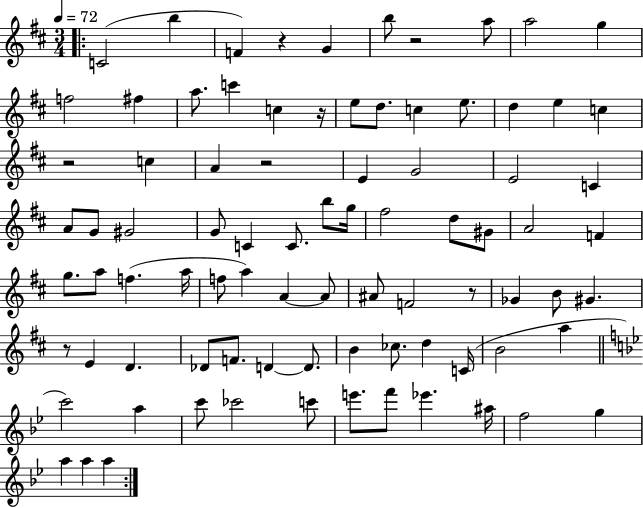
{
  \clef treble
  \numericTimeSignature
  \time 3/4
  \key d \major
  \tempo 4 = 72
  \repeat volta 2 { \bar ".|:" c'2( b''4 | f'4) r4 g'4 | b''8 r2 a''8 | a''2 g''4 | \break f''2 fis''4 | a''8. c'''4 c''4 r16 | e''8 d''8. c''4 e''8. | d''4 e''4 c''4 | \break r2 c''4 | a'4 r2 | e'4 g'2 | e'2 c'4 | \break a'8 g'8 gis'2 | g'8 c'4 c'8. b''8 g''16 | fis''2 d''8 gis'8 | a'2 f'4 | \break g''8. a''8 f''4.( a''16 | f''8 a''4) a'4~ a'8 | ais'8 f'2 r8 | ges'4 b'8 gis'4. | \break r8 e'4 d'4. | des'8 f'8. d'4~ d'8. | b'4 ces''8. d''4 c'16( | b'2 a''4 | \break \bar "||" \break \key g \minor c'''2) a''4 | c'''8 ces'''2 c'''8 | e'''8. f'''8 ees'''4. ais''16 | f''2 g''4 | \break a''4 a''4 a''4 | }
}